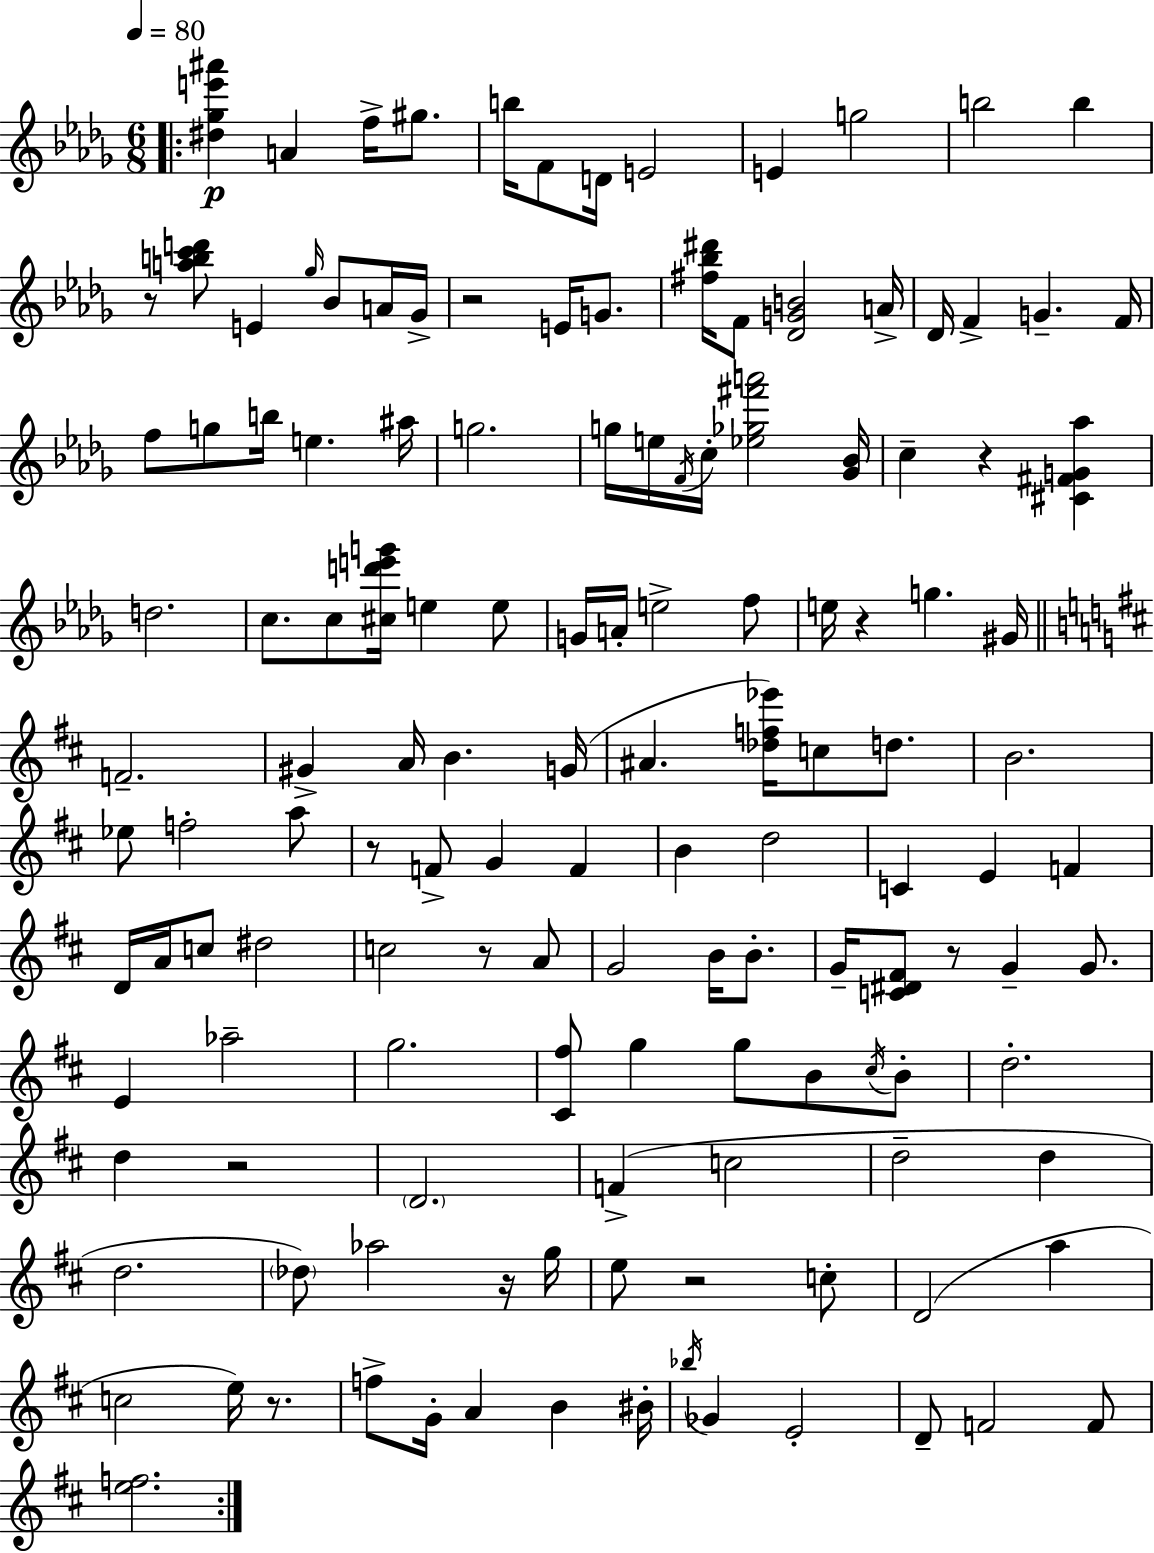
{
  \clef treble
  \numericTimeSignature
  \time 6/8
  \key bes \minor
  \tempo 4 = 80
  \repeat volta 2 { \bar ".|:" <dis'' ges'' e''' ais'''>4\p a'4 f''16-> gis''8. | b''16 f'8 d'16 e'2 | e'4 g''2 | b''2 b''4 | \break r8 <a'' b'' c''' d'''>8 e'4 \grace { ges''16 } bes'8 a'16 ges'16-> | r2 e'16 g'8. | <fis'' bes'' dis'''>16 f'8 <des' g' b'>2 a'16-> | des'16 f'4-> g'4.-- f'16 | \break f''8 g''8 b''16 e''4. ais''16 | g''2. | g''16 e''16 \acciaccatura { f'16 } c''16-. <ees'' ges'' fis''' a'''>2 <ges' bes'>16 | c''4-- r4 <cis' fis' g' aes''>4 | \break d''2. | c''8. c''8 <cis'' d''' e''' g'''>16 e''4 e''8 | g'16 a'16-. e''2-> f''8 | e''16 r4 g''4. gis'16 | \break \bar "||" \break \key d \major f'2.-- | gis'4-> a'16 b'4. g'16( | ais'4. <des'' f'' ees'''>16) c''8 d''8. | b'2. | \break ees''8 f''2-. a''8 | r8 f'8-> g'4 f'4 | b'4 d''2 | c'4 e'4 f'4 | \break d'16 a'16 c''8 dis''2 | c''2 r8 a'8 | g'2 b'16 b'8.-. | g'16-- <c' dis' fis'>8 r8 g'4-- g'8. | \break e'4 aes''2-- | g''2. | <cis' fis''>8 g''4 g''8 b'8 \acciaccatura { cis''16 } b'8-. | d''2.-. | \break d''4 r2 | \parenthesize d'2. | f'4->( c''2 | d''2-- d''4 | \break d''2. | \parenthesize des''8) aes''2 r16 g''16 | e''8 r2 c''8-. | d'2( a''4 | \break c''2 e''16) r8. | f''8-> g'16-. a'4 b'4 bis'16-. | \acciaccatura { bes''16 } ges'4 e'2-. | d'8-- f'2 f'8 | \break <e'' f''>2. | }
}